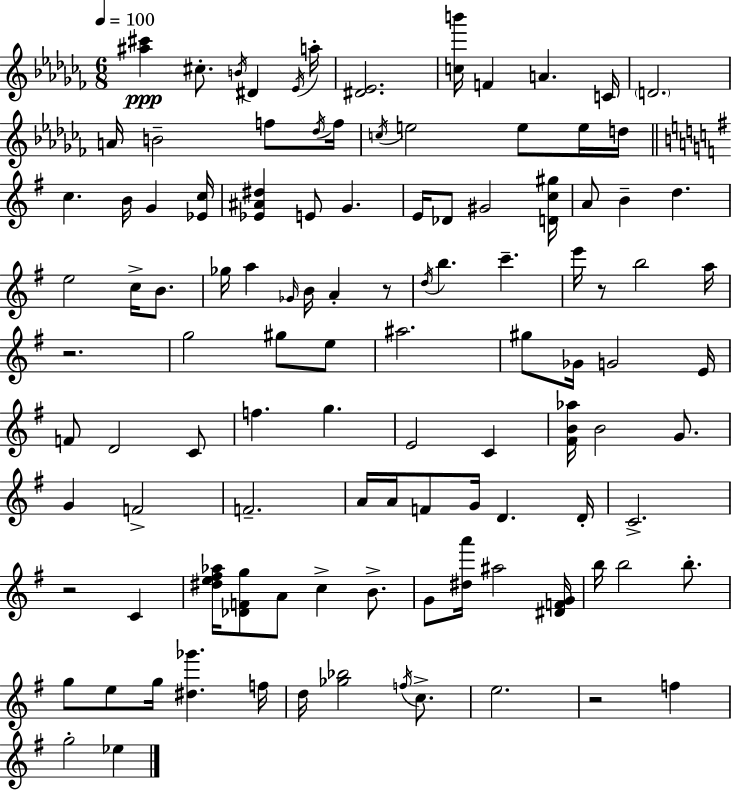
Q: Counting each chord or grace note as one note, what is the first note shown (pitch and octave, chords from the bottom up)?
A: [A#5,C#6]